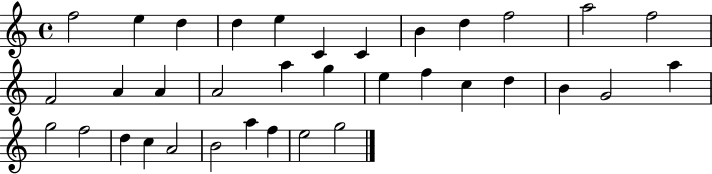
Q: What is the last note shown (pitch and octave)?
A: G5